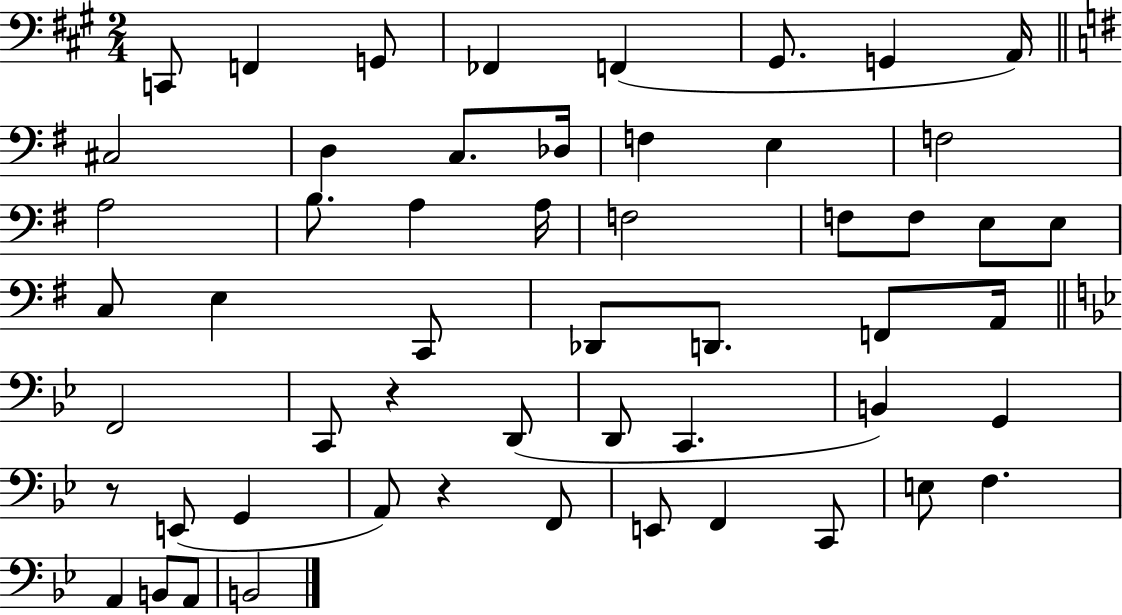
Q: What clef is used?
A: bass